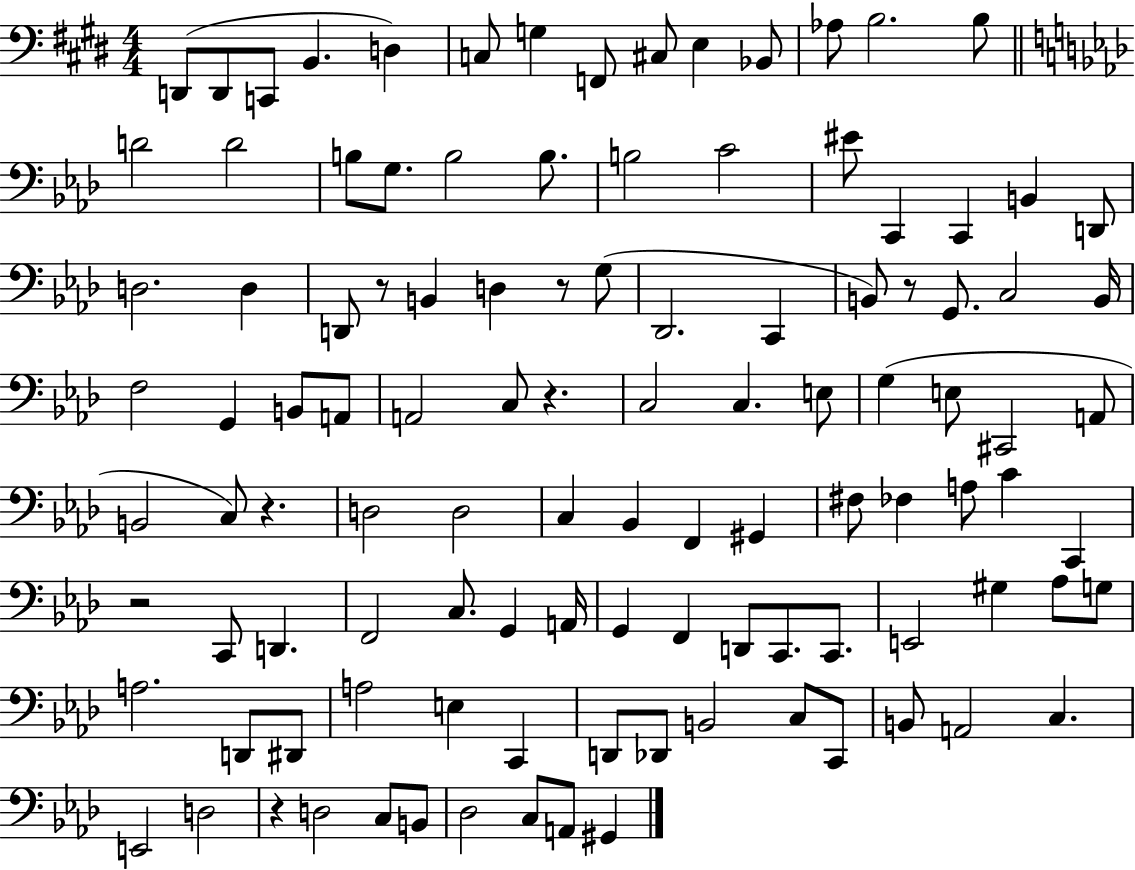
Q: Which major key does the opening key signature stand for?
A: E major